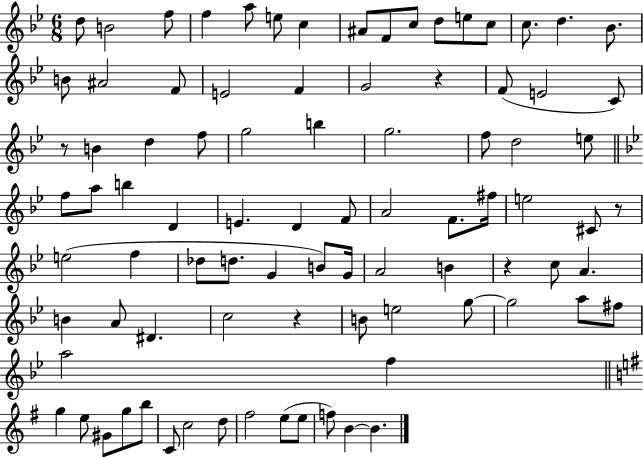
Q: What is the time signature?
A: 6/8